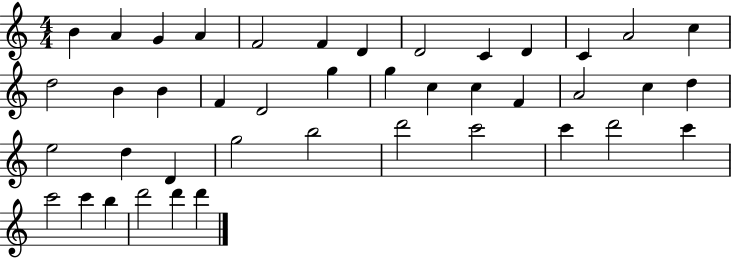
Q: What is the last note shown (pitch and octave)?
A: D6